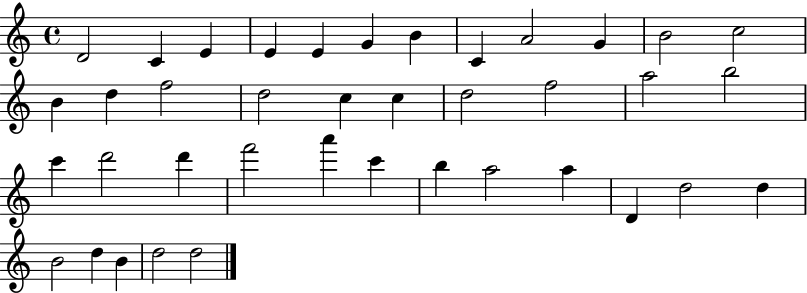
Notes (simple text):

D4/h C4/q E4/q E4/q E4/q G4/q B4/q C4/q A4/h G4/q B4/h C5/h B4/q D5/q F5/h D5/h C5/q C5/q D5/h F5/h A5/h B5/h C6/q D6/h D6/q F6/h A6/q C6/q B5/q A5/h A5/q D4/q D5/h D5/q B4/h D5/q B4/q D5/h D5/h